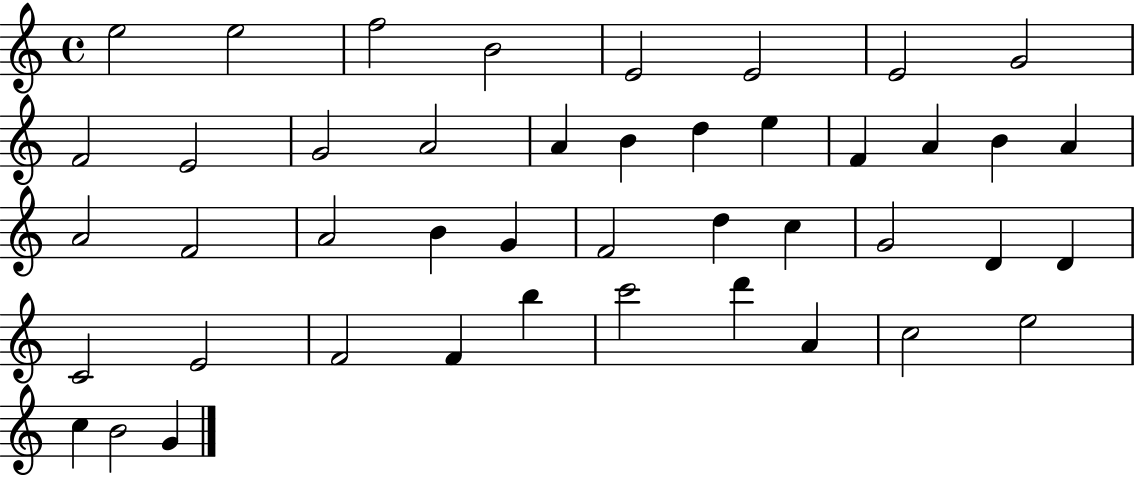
E5/h E5/h F5/h B4/h E4/h E4/h E4/h G4/h F4/h E4/h G4/h A4/h A4/q B4/q D5/q E5/q F4/q A4/q B4/q A4/q A4/h F4/h A4/h B4/q G4/q F4/h D5/q C5/q G4/h D4/q D4/q C4/h E4/h F4/h F4/q B5/q C6/h D6/q A4/q C5/h E5/h C5/q B4/h G4/q